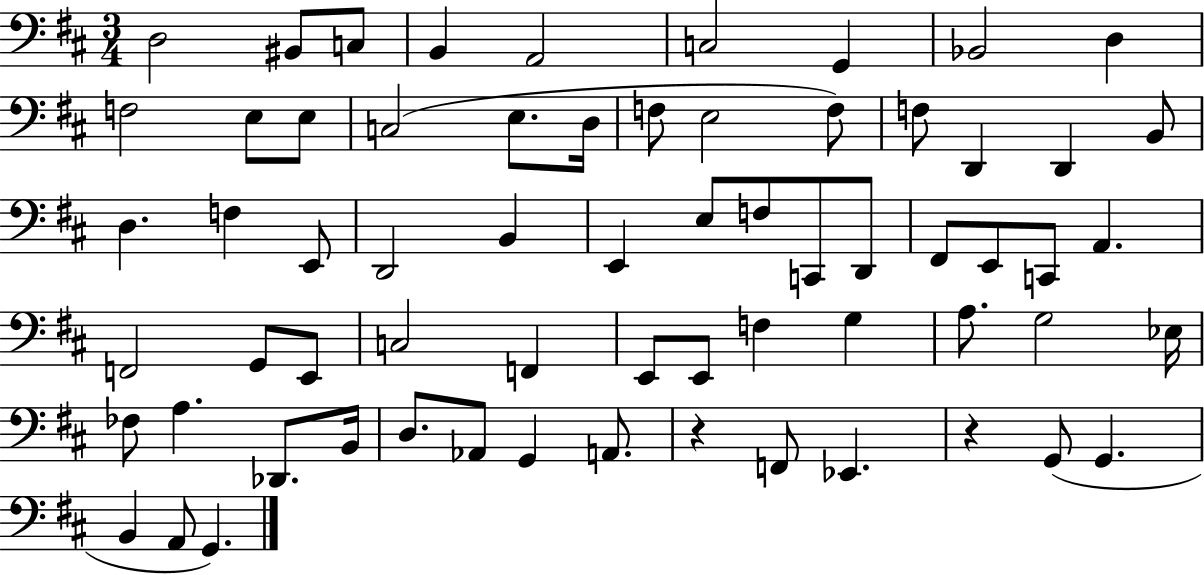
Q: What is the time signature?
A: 3/4